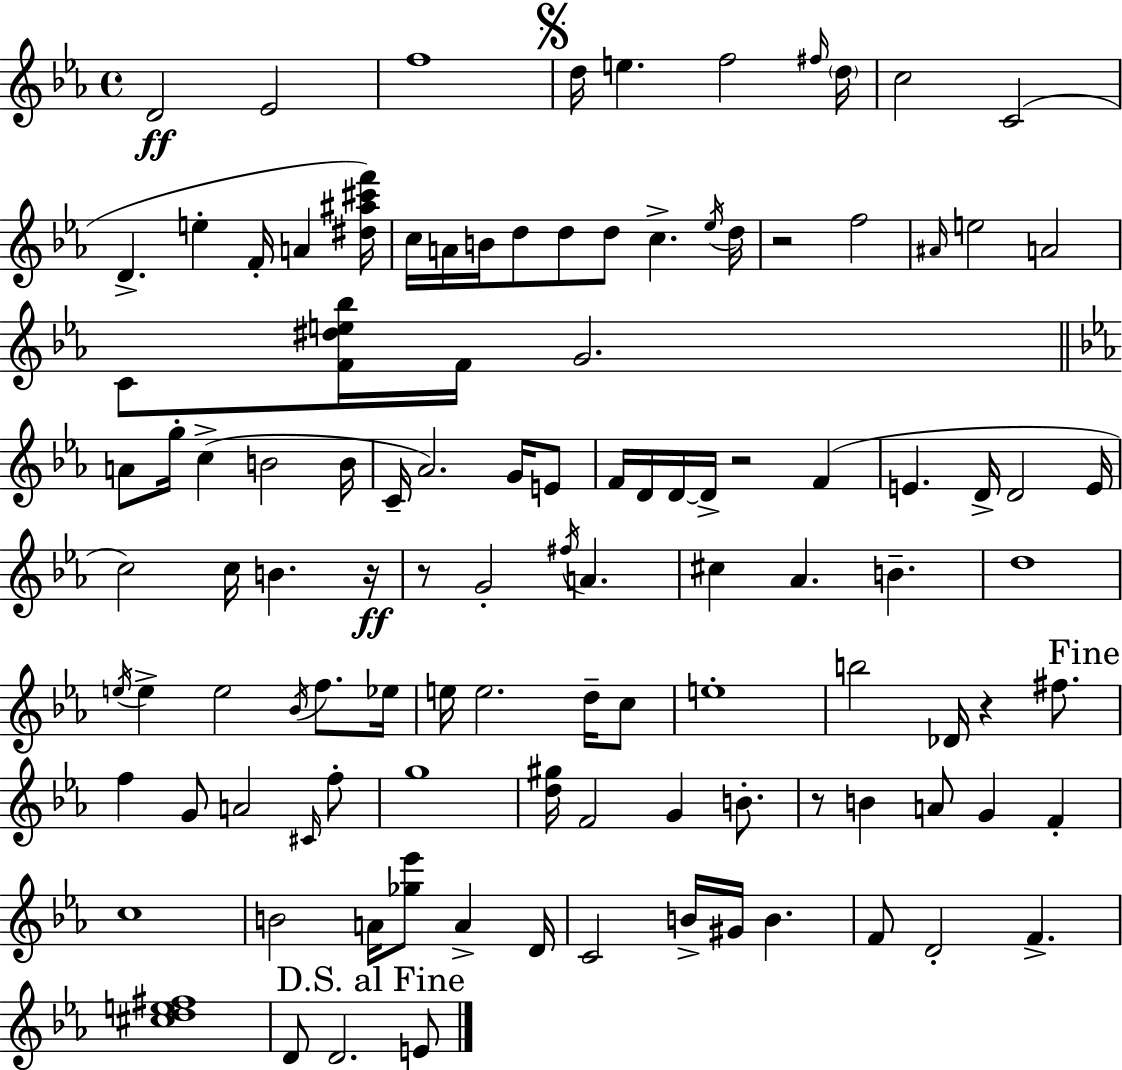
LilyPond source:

{
  \clef treble
  \time 4/4
  \defaultTimeSignature
  \key ees \major
  d'2\ff ees'2 | f''1 | \mark \markup { \musicglyph "scripts.segno" } d''16 e''4. f''2 \grace { fis''16 } \parenthesize d''16 | c''2 c'2( | \break d'4.-> e''4-. f'16-. a'4 <dis'' ais'' cis''' f'''>16) | c''16 a'16 b'16 d''8 d''8 d''8 c''4.-> \acciaccatura { ees''16 } d''16 | r2 f''2 | \grace { ais'16 } e''2 a'2 | \break c'8 <f' dis'' e'' bes''>16 f'16 g'2. | \bar "||" \break \key ees \major a'8 g''16-. c''4->( b'2 b'16 | c'16-- aes'2.) g'16 e'8 | f'16 d'16 d'16~ d'16-> r2 f'4( | e'4. d'16-> d'2 e'16 | \break c''2) c''16 b'4. r16\ff | r8 g'2-. \acciaccatura { fis''16 } a'4. | cis''4 aes'4. b'4.-- | d''1 | \break \acciaccatura { e''16 } e''4-> e''2 \acciaccatura { bes'16 } f''8. ees''16 | e''16 e''2. d''16-- c''8 | e''1-. | b''2 des'16 r4 fis''8. | \break \once \override Score.RehearsalMark.break-visibility = #begin-of-line-invisible \once \override Score.RehearsalMark.self-alignment-X = #RIGHT \mark "Fine" f''4 g'8 a'2 \grace { cis'16 } f''8-. | g''1 | <d'' gis''>16 f'2 g'4 b'8.-. | r8 b'4 a'8 g'4 f'4-. | \break c''1 | b'2 a'16 <ges'' ees'''>8 a'4-> d'16 | c'2 b'16-> gis'16 b'4. | f'8 d'2-. f'4.-> | \break <cis'' d'' e'' fis''>1 | d'8 d'2. e'8 | \once \override Score.RehearsalMark.break-visibility = #begin-of-line-invisible \once \override Score.RehearsalMark.self-alignment-X = #RIGHT \mark "D.S. al Fine" \bar "|."
}